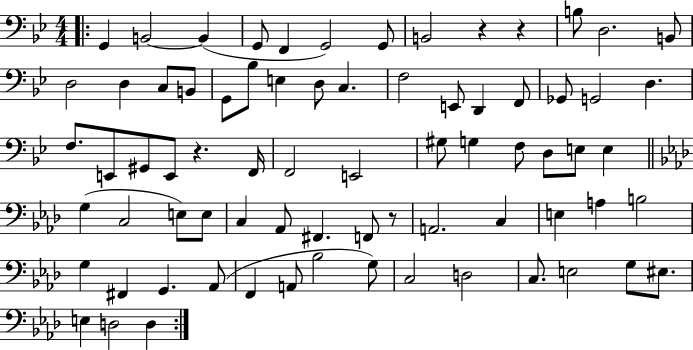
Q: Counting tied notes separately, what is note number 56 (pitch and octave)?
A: G2